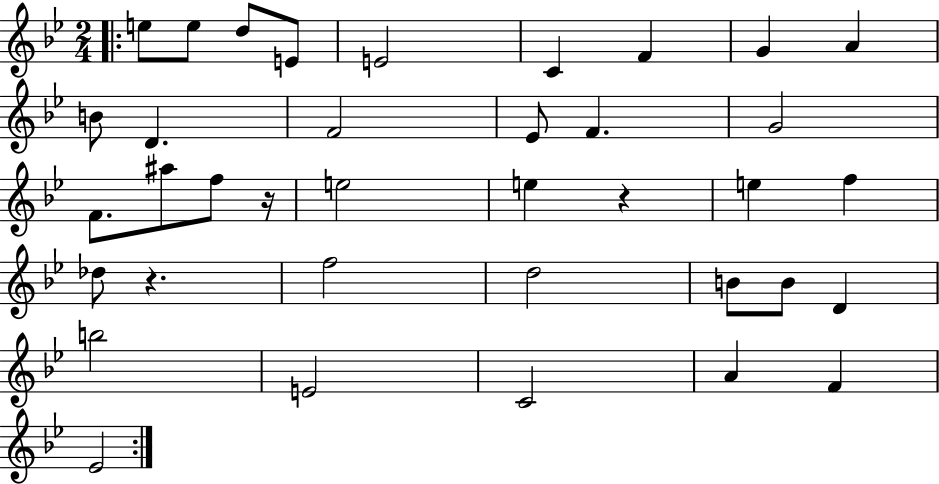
E5/e E5/e D5/e E4/e E4/h C4/q F4/q G4/q A4/q B4/e D4/q. F4/h Eb4/e F4/q. G4/h F4/e. A#5/e F5/e R/s E5/h E5/q R/q E5/q F5/q Db5/e R/q. F5/h D5/h B4/e B4/e D4/q B5/h E4/h C4/h A4/q F4/q Eb4/h